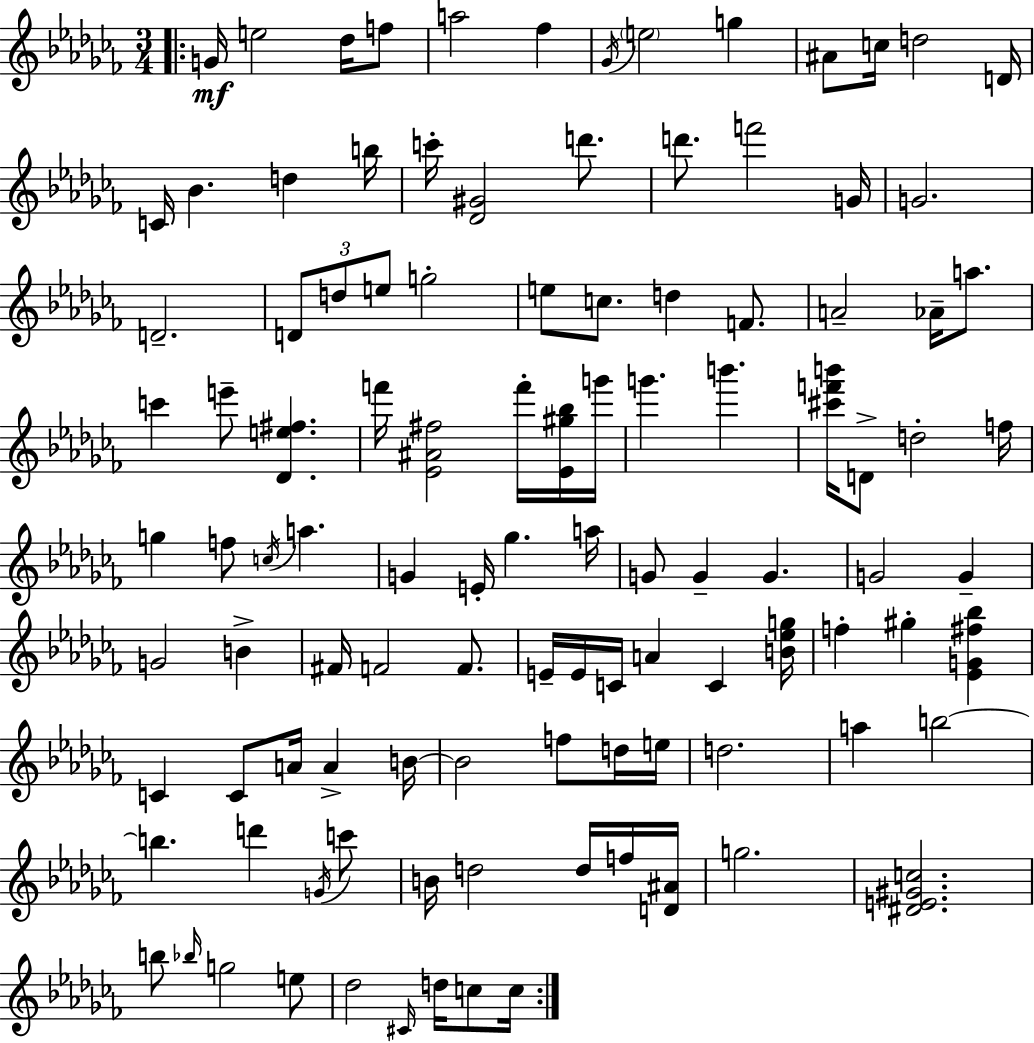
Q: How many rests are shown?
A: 0